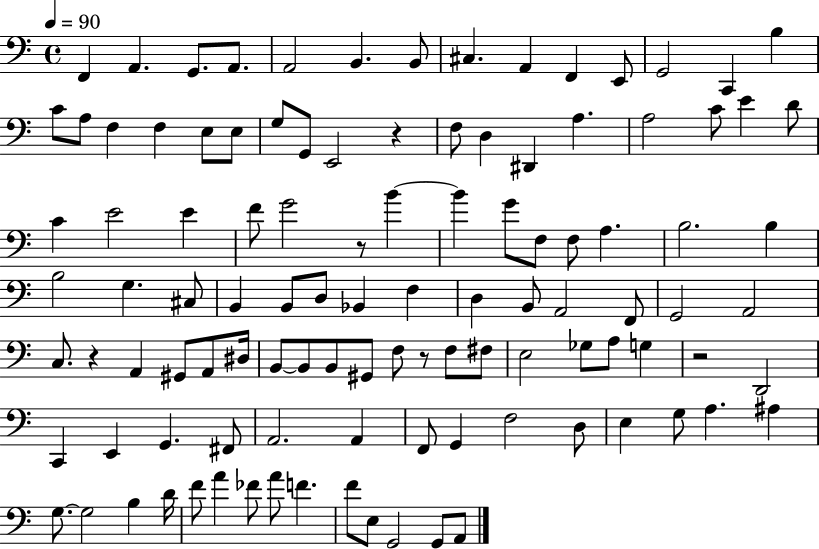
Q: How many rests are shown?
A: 5